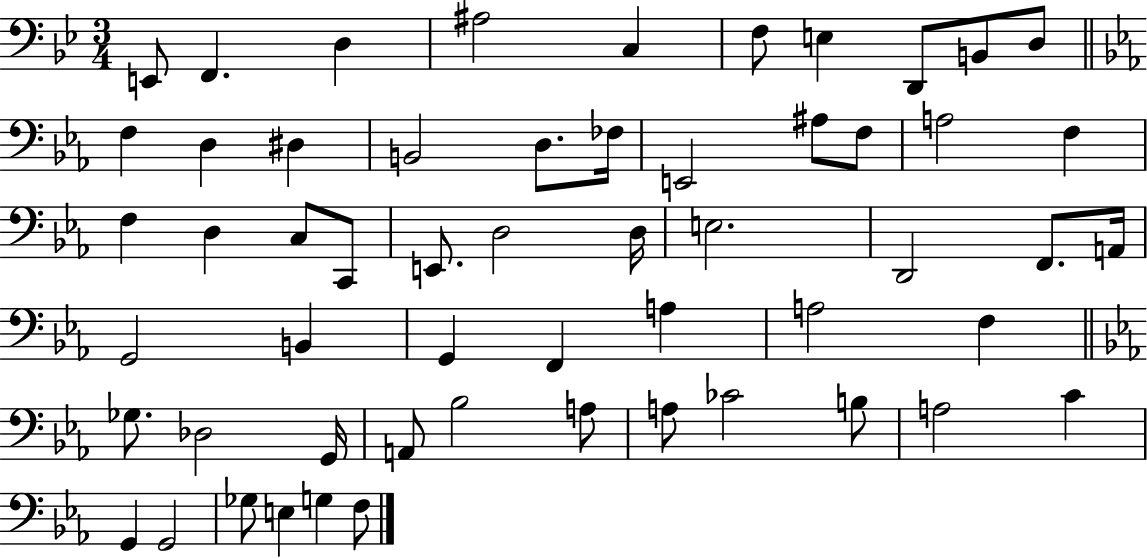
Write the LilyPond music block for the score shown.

{
  \clef bass
  \numericTimeSignature
  \time 3/4
  \key bes \major
  e,8 f,4. d4 | ais2 c4 | f8 e4 d,8 b,8 d8 | \bar "||" \break \key ees \major f4 d4 dis4 | b,2 d8. fes16 | e,2 ais8 f8 | a2 f4 | \break f4 d4 c8 c,8 | e,8. d2 d16 | e2. | d,2 f,8. a,16 | \break g,2 b,4 | g,4 f,4 a4 | a2 f4 | \bar "||" \break \key ees \major ges8. des2 g,16 | a,8 bes2 a8 | a8 ces'2 b8 | a2 c'4 | \break g,4 g,2 | ges8 e4 g4 f8 | \bar "|."
}